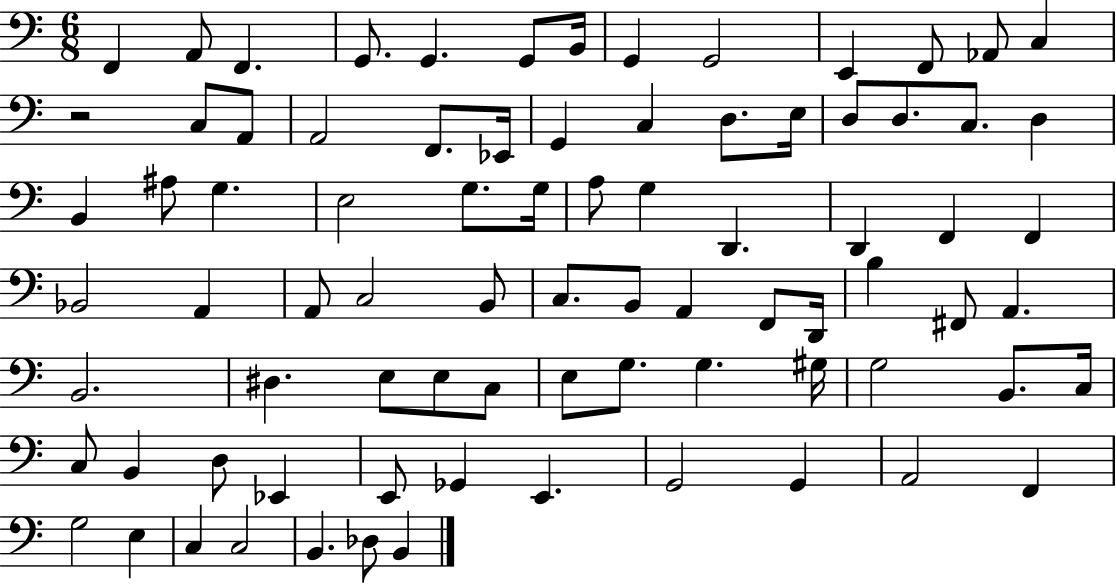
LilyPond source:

{
  \clef bass
  \numericTimeSignature
  \time 6/8
  \key c \major
  f,4 a,8 f,4. | g,8. g,4. g,8 b,16 | g,4 g,2 | e,4 f,8 aes,8 c4 | \break r2 c8 a,8 | a,2 f,8. ees,16 | g,4 c4 d8. e16 | d8 d8. c8. d4 | \break b,4 ais8 g4. | e2 g8. g16 | a8 g4 d,4. | d,4 f,4 f,4 | \break bes,2 a,4 | a,8 c2 b,8 | c8. b,8 a,4 f,8 d,16 | b4 fis,8 a,4. | \break b,2. | dis4. e8 e8 c8 | e8 g8. g4. gis16 | g2 b,8. c16 | \break c8 b,4 d8 ees,4 | e,8 ges,4 e,4. | g,2 g,4 | a,2 f,4 | \break g2 e4 | c4 c2 | b,4. des8 b,4 | \bar "|."
}